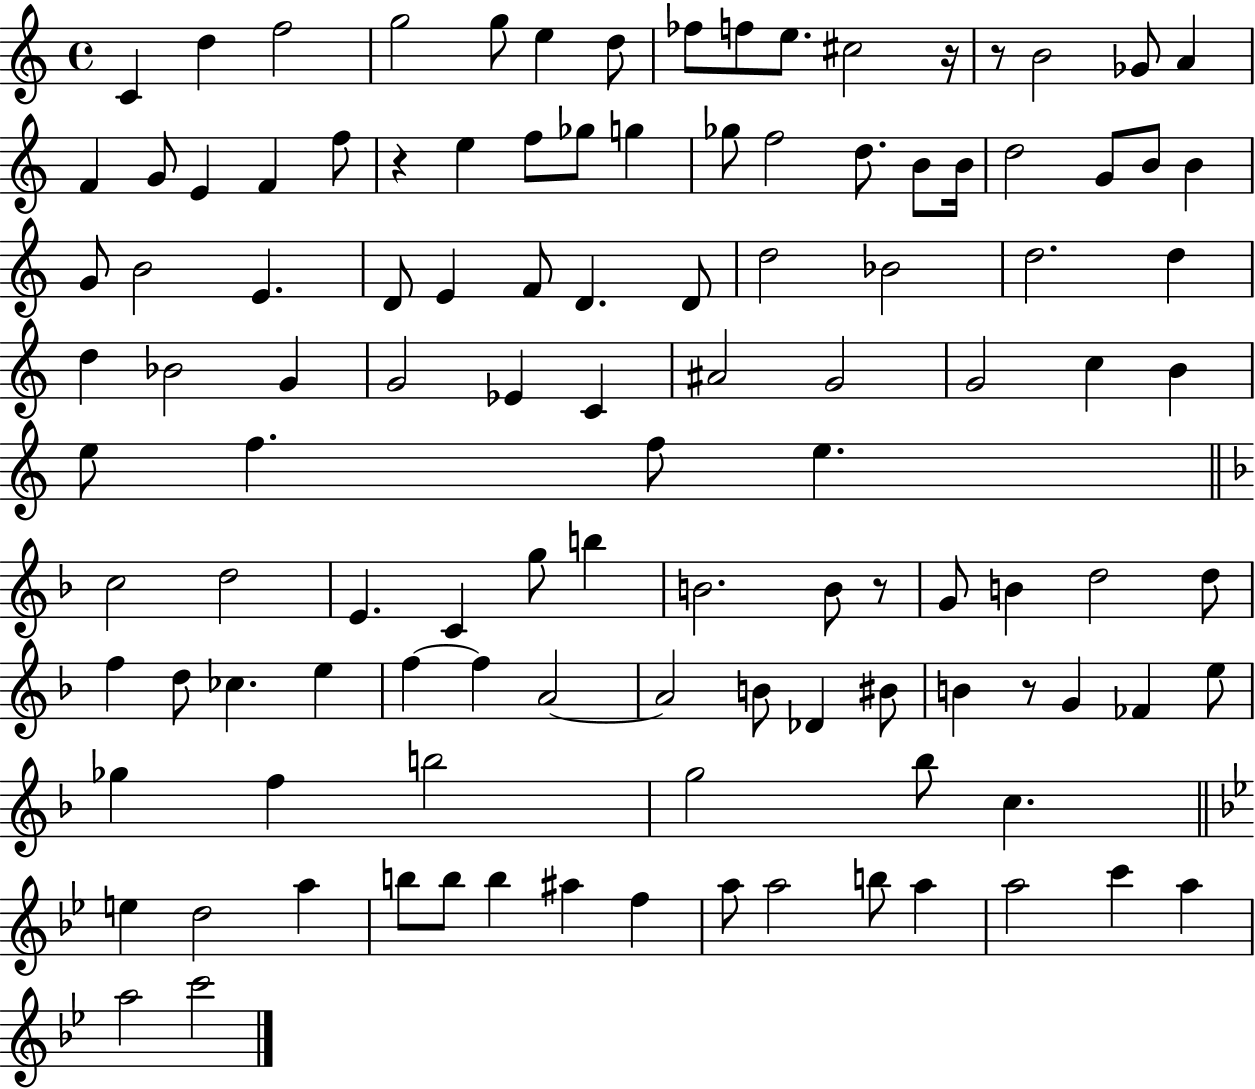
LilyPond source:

{
  \clef treble
  \time 4/4
  \defaultTimeSignature
  \key c \major
  c'4 d''4 f''2 | g''2 g''8 e''4 d''8 | fes''8 f''8 e''8. cis''2 r16 | r8 b'2 ges'8 a'4 | \break f'4 g'8 e'4 f'4 f''8 | r4 e''4 f''8 ges''8 g''4 | ges''8 f''2 d''8. b'8 b'16 | d''2 g'8 b'8 b'4 | \break g'8 b'2 e'4. | d'8 e'4 f'8 d'4. d'8 | d''2 bes'2 | d''2. d''4 | \break d''4 bes'2 g'4 | g'2 ees'4 c'4 | ais'2 g'2 | g'2 c''4 b'4 | \break e''8 f''4. f''8 e''4. | \bar "||" \break \key f \major c''2 d''2 | e'4. c'4 g''8 b''4 | b'2. b'8 r8 | g'8 b'4 d''2 d''8 | \break f''4 d''8 ces''4. e''4 | f''4~ f''4 a'2~ | a'2 b'8 des'4 bis'8 | b'4 r8 g'4 fes'4 e''8 | \break ges''4 f''4 b''2 | g''2 bes''8 c''4. | \bar "||" \break \key g \minor e''4 d''2 a''4 | b''8 b''8 b''4 ais''4 f''4 | a''8 a''2 b''8 a''4 | a''2 c'''4 a''4 | \break a''2 c'''2 | \bar "|."
}